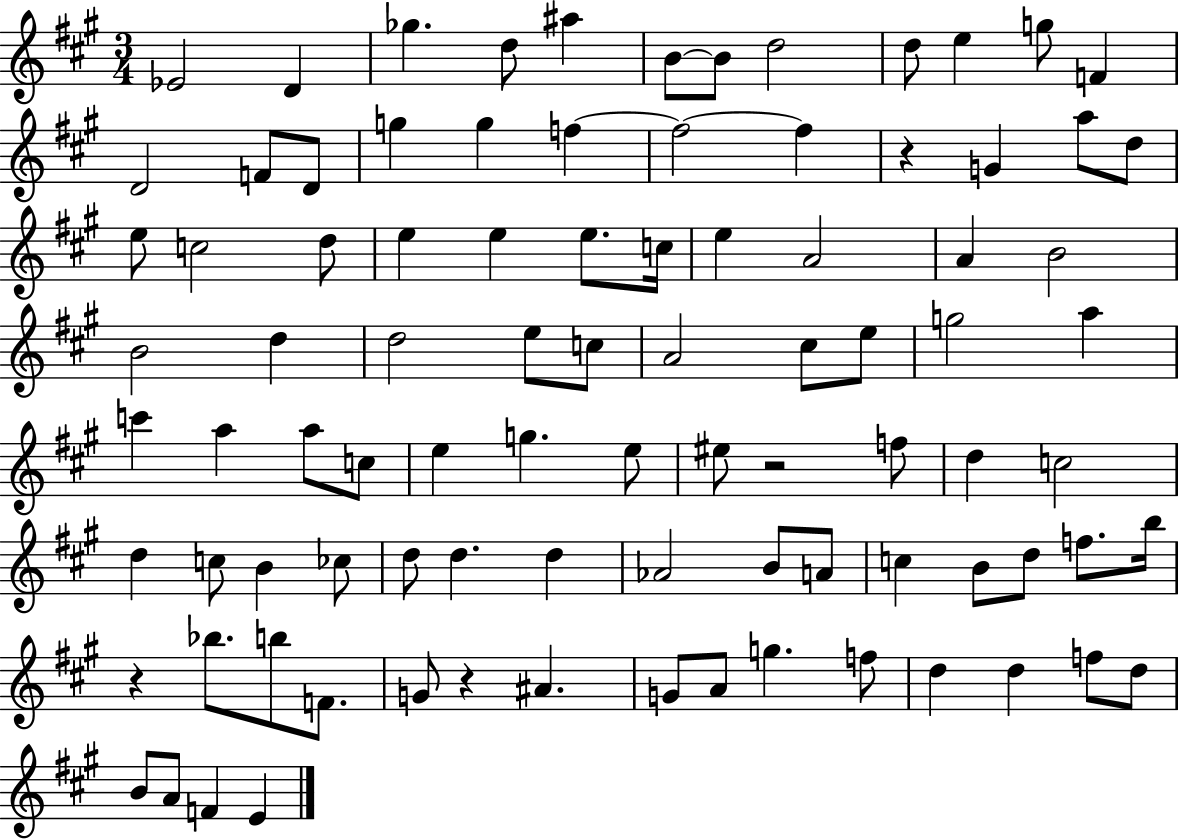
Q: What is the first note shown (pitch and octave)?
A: Eb4